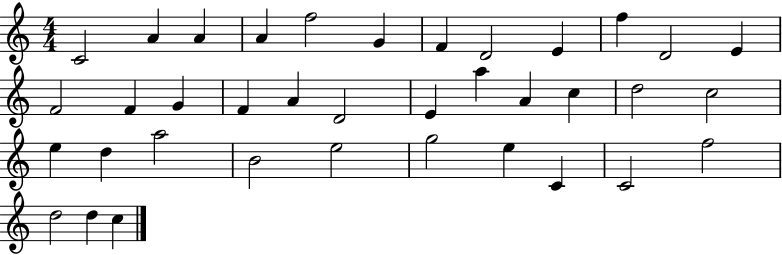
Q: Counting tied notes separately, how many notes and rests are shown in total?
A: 37